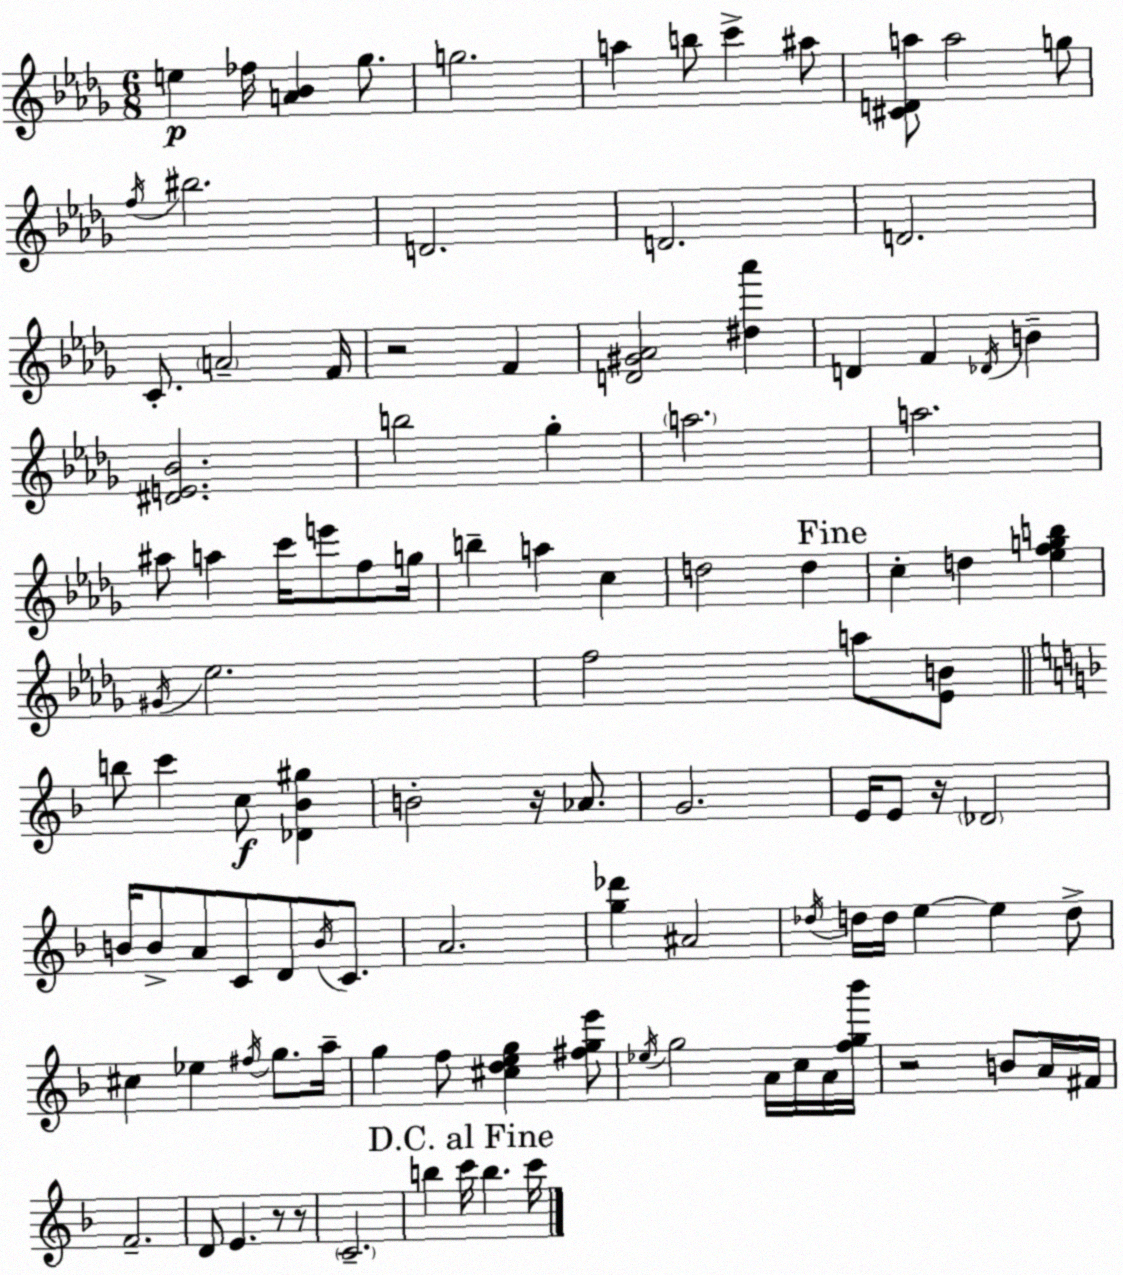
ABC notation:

X:1
T:
M:6/8
L:1/8
K:Bbm
!p!=e2 _f/2 [=AB]2 g3/2 | =g6 | =a2 =b !accent!c'2 ^a | [^C=D=a] =a4 =g |
{/f/2} ^b6 | =D6 | =D6 | =D6 |
.C3/2 !tenuto!=A4 F/2 | z4 F2 | [=D^GA]4 [^da']2 | =D2 F2 {/_D/2} !tenuto!=B2 |
[^D=EB]6 | =b4 .g2 | =a6 | =a6 |
^a =a2 c'/2 =e' f =g/2 | !tenuto!=b2 =a2 c2 | =d4 =d2 "^Fine"| .c2 =d2 [ef=g=b]2 |
{/^G/2} e6 | f4 =a [E=B] ||
K:F
=b c'2 !f!c [_D_B^g]2 | .=B4 z/2 _A3/2 | G6 | E/2 E z/2 _D4 |
=B/2 !accent!=B A C D {/=B/2} C3/2 | A6 | [g_d']2 ^A4 | {/_d/2} =d/2 =d/2 e2- e2 !accent!=d |
^c2 _e2 {/^f/2} g3/2 !tenuto!a/2 | g2 f [^cdeg]2 [^fge'] | {/_e/2} g4 A/2 c/2 A/2 [fgb']/2 | z4 =B A/2 ^F/2 |
!tenuto!F6 | D E3 z z | !tenuto!C6 | =b2 c'/2 =b3 c'/2 "^D.C. al Fine"|]